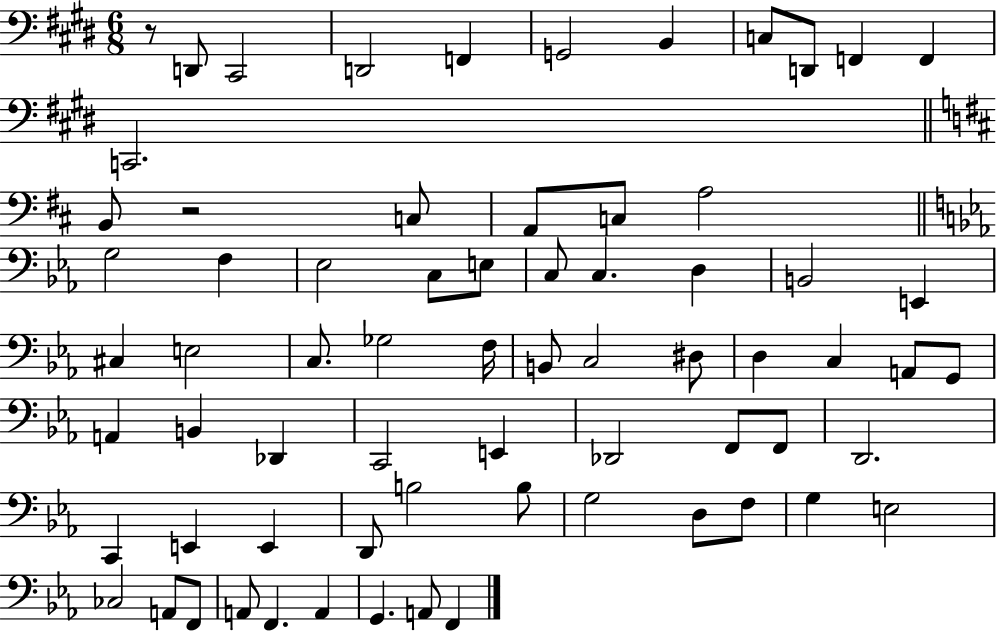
X:1
T:
M:6/8
L:1/8
K:E clef=bass
z =D,, C,,4 | =D,,4 =F,,2 | =G,,4 B,,2 | =C, =D,, =F,,2 =F,,2 |
=C,,6 ||
K:D clef=bass
B,, z4 =C, | A,, =C, A,4 ||
K:Cm clef=bass
G,4 F,2 | E,4 C, =E, | C, C,3 D,2 | =B,,4 =E,,2 |
^C,2 =E,4 | C,3/2 _G,4 F,/2 | =B,, C,4 ^D, | D,2 C,2 =A,, G,, |
=A,,2 =B,,2 _D,,2 | C,,4 =E,,2 | _D,,4 F,, F,, | D,,6 |
C,,2 =E,,2 =E,,2 | D,, =B,4 =B, | G,4 D, F, | G,2 =E,4 |
_C,4 =A,, F,, | =A,, F,,3 =A,,2 | G,,3 =A,, F,,2 |]